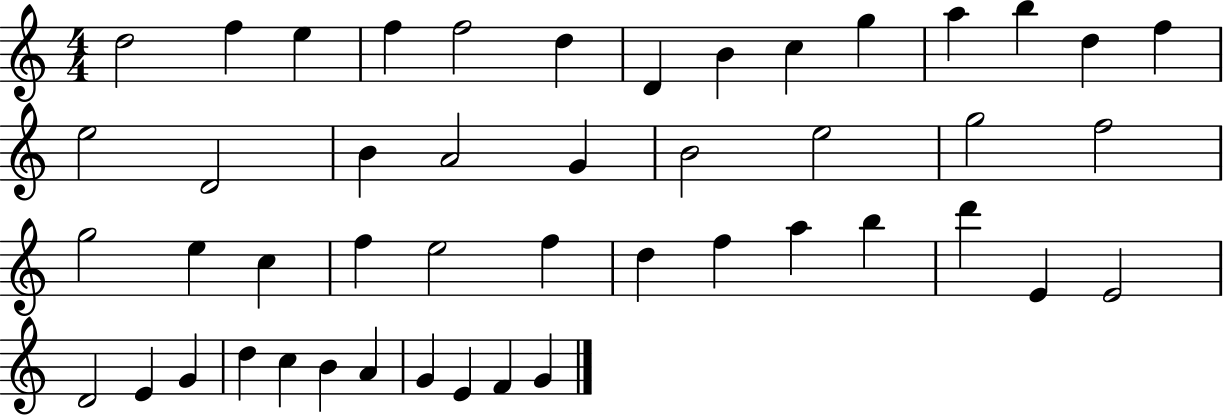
D5/h F5/q E5/q F5/q F5/h D5/q D4/q B4/q C5/q G5/q A5/q B5/q D5/q F5/q E5/h D4/h B4/q A4/h G4/q B4/h E5/h G5/h F5/h G5/h E5/q C5/q F5/q E5/h F5/q D5/q F5/q A5/q B5/q D6/q E4/q E4/h D4/h E4/q G4/q D5/q C5/q B4/q A4/q G4/q E4/q F4/q G4/q